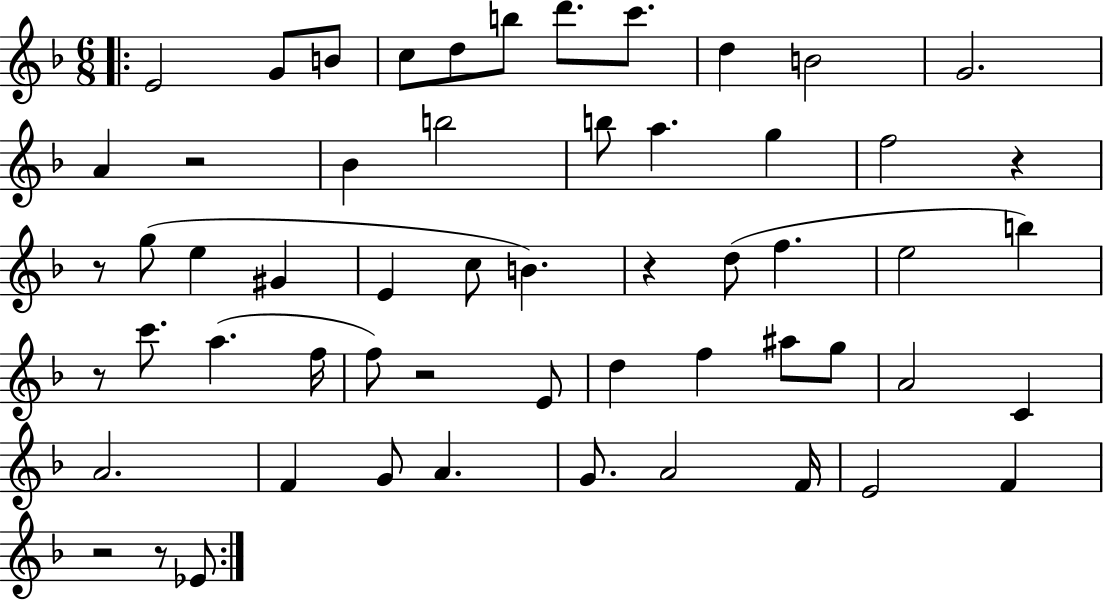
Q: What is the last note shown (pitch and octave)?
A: Eb4